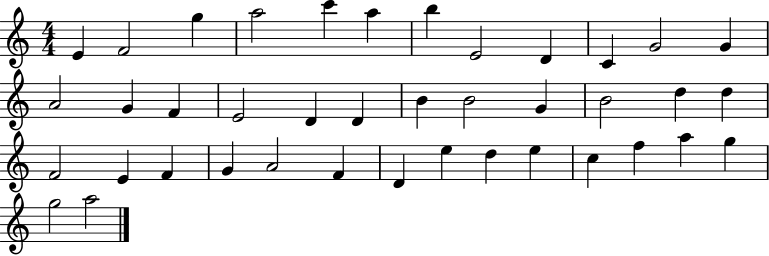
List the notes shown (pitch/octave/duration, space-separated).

E4/q F4/h G5/q A5/h C6/q A5/q B5/q E4/h D4/q C4/q G4/h G4/q A4/h G4/q F4/q E4/h D4/q D4/q B4/q B4/h G4/q B4/h D5/q D5/q F4/h E4/q F4/q G4/q A4/h F4/q D4/q E5/q D5/q E5/q C5/q F5/q A5/q G5/q G5/h A5/h